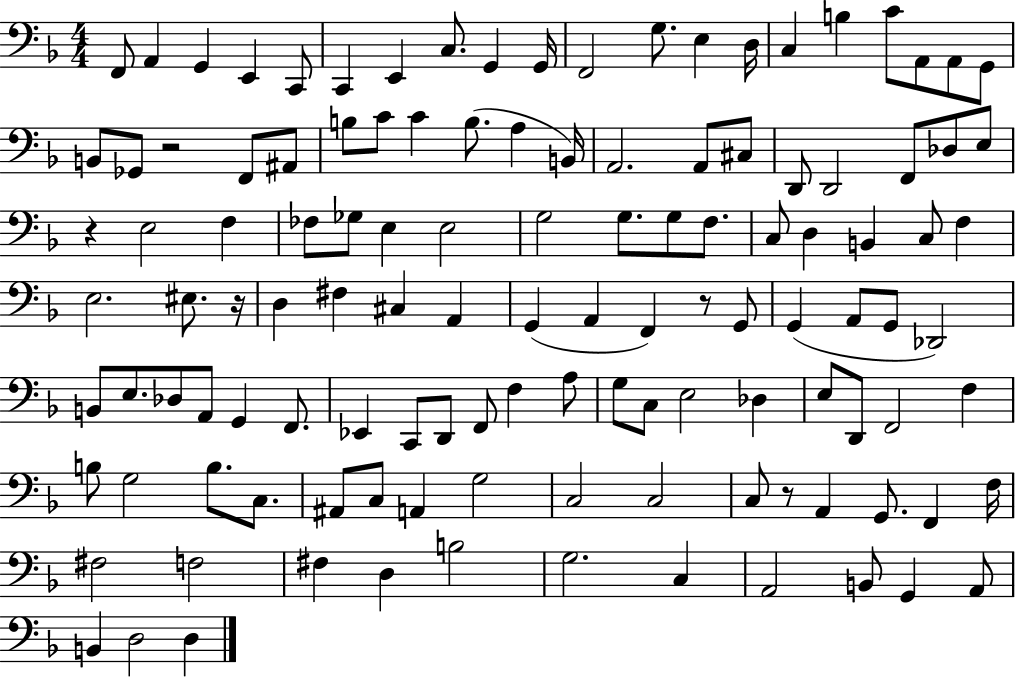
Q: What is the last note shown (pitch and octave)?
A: D3